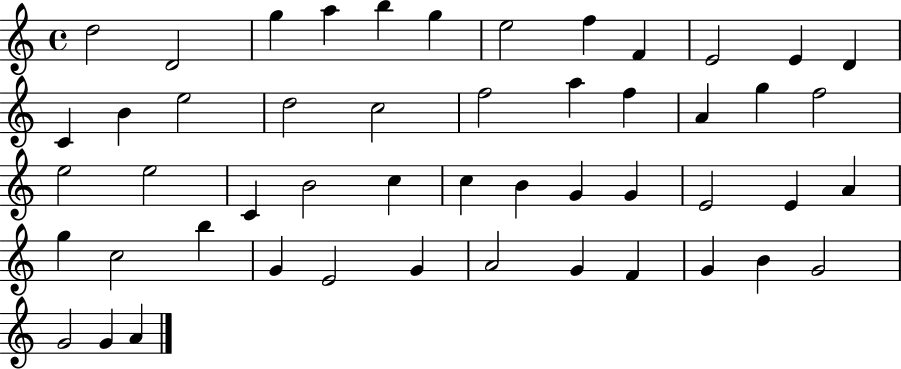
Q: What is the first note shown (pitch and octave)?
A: D5